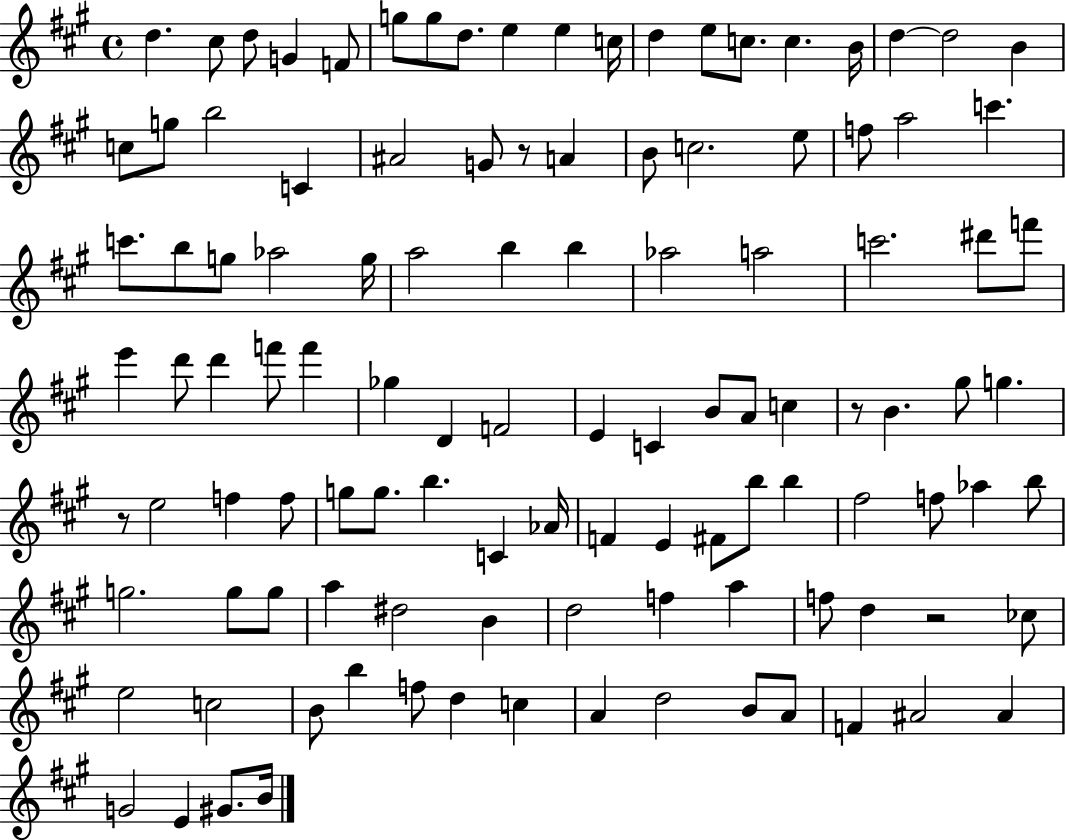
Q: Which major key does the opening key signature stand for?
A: A major